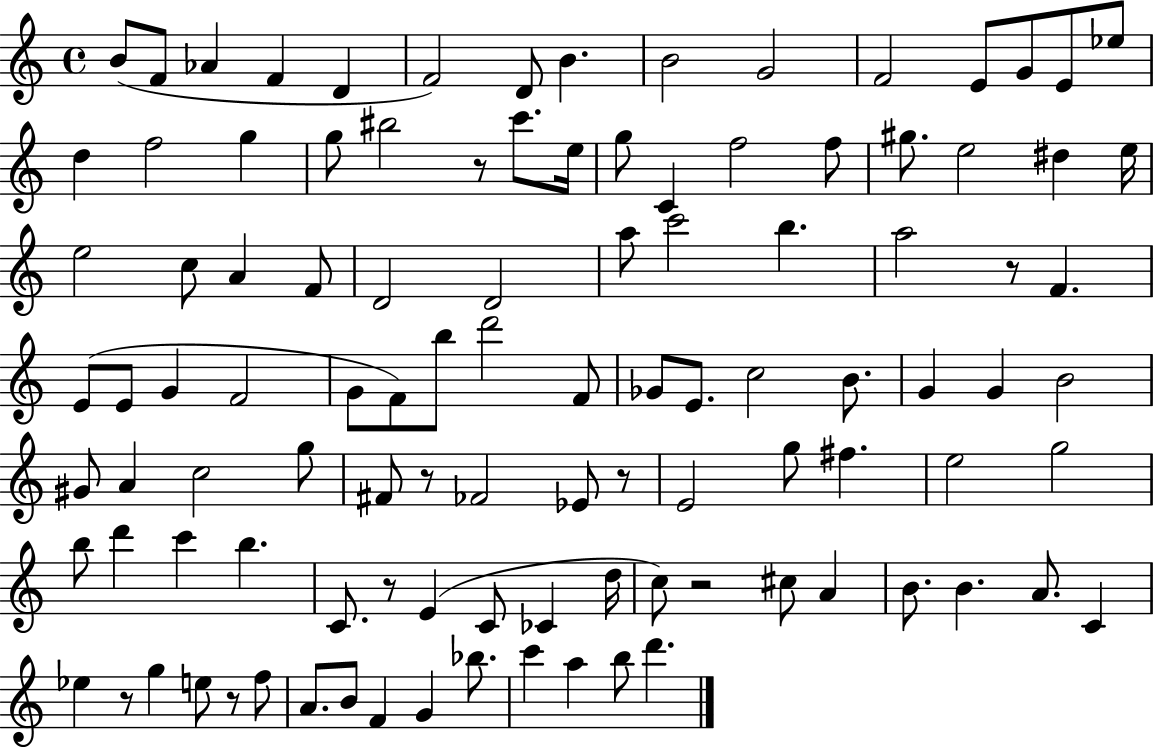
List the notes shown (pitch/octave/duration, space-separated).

B4/e F4/e Ab4/q F4/q D4/q F4/h D4/e B4/q. B4/h G4/h F4/h E4/e G4/e E4/e Eb5/e D5/q F5/h G5/q G5/e B#5/h R/e C6/e. E5/s G5/e C4/q F5/h F5/e G#5/e. E5/h D#5/q E5/s E5/h C5/e A4/q F4/e D4/h D4/h A5/e C6/h B5/q. A5/h R/e F4/q. E4/e E4/e G4/q F4/h G4/e F4/e B5/e D6/h F4/e Gb4/e E4/e. C5/h B4/e. G4/q G4/q B4/h G#4/e A4/q C5/h G5/e F#4/e R/e Fb4/h Eb4/e R/e E4/h G5/e F#5/q. E5/h G5/h B5/e D6/q C6/q B5/q. C4/e. R/e E4/q C4/e Cb4/q D5/s C5/e R/h C#5/e A4/q B4/e. B4/q. A4/e. C4/q Eb5/q R/e G5/q E5/e R/e F5/e A4/e. B4/e F4/q G4/q Bb5/e. C6/q A5/q B5/e D6/q.